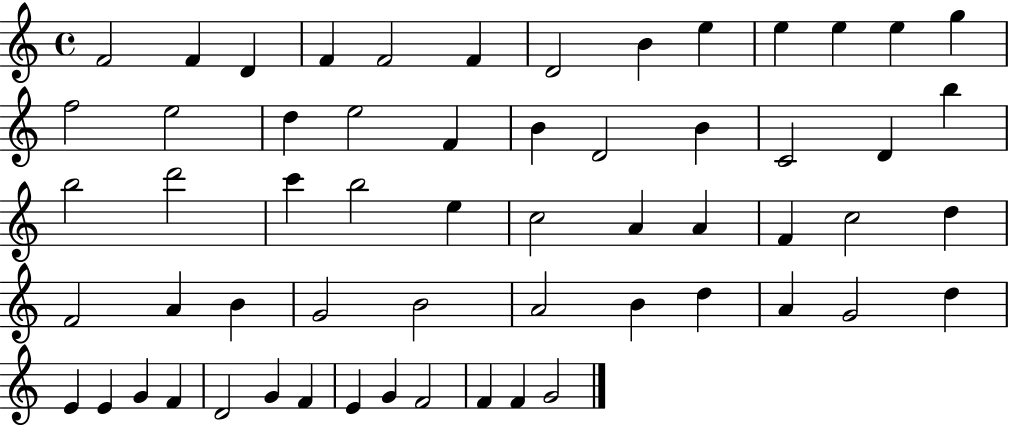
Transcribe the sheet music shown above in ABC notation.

X:1
T:
M:C
L:1/8
K:C
F4 F2 D2 | F2 F4 F2 | D4 B2 e2 | e2 e2 e2 g2 |
f4 e4 | d2 e4 F2 | B2 D4 B2 | C4 D2 b2 |
b4 d'4 | c'2 b4 e2 | c4 A2 A2 | F2 c4 d2 |
F4 A2 B2 | G4 B4 | A4 B2 d2 | A2 G4 d2 |
E2 E2 G2 F2 | D4 G2 F2 | E2 G2 F4 | F2 F2 G4 |]